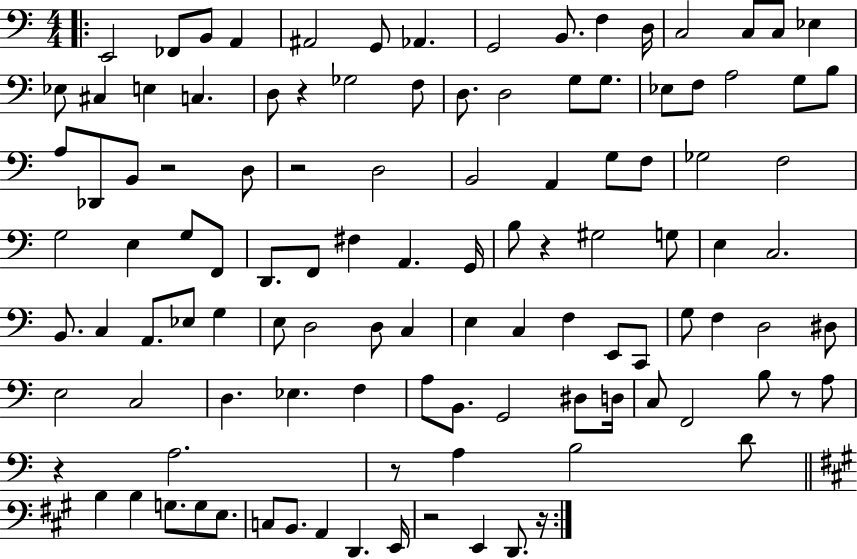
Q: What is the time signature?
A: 4/4